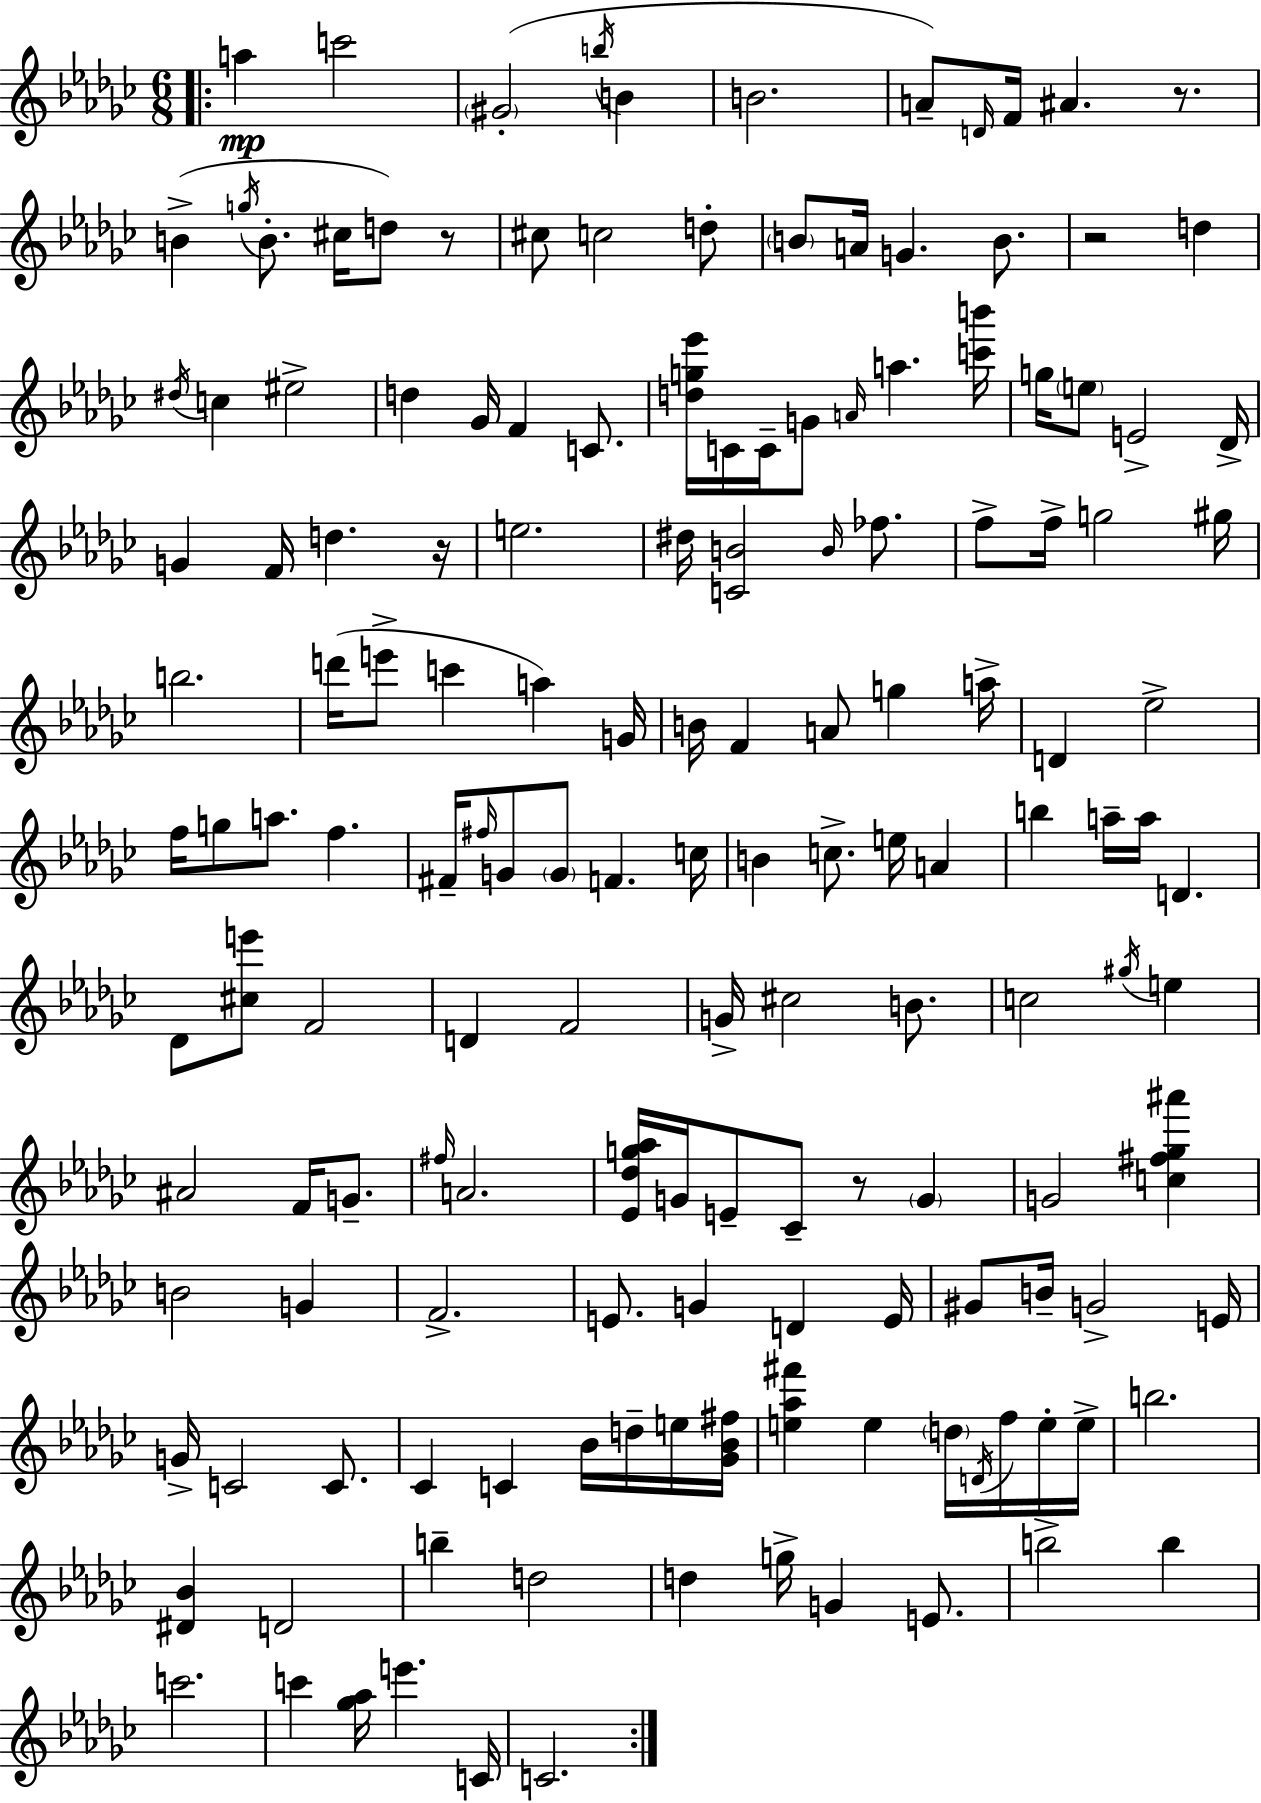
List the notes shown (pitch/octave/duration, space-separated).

A5/q C6/h G#4/h {B5/s} B4/q B4/h. A4/e {D4/s} F4/s A#4/q. R/e. B4/q {G5/s} B4/e. C#5/s D5/e R/e C#5/e C5/h D5/e B4/e A4/s G4/q. B4/e. R/h D5/q {D#5/s} C5/q E#5/h D5/q Gb4/s F4/q C4/e. [D5,G5,Eb6]/s C4/s C4/s G4/e {A4/s} A5/q. [C6,B6]/s G5/s E5/e E4/h Db4/s G4/q F4/s D5/q. R/s E5/h. D#5/s [C4,B4]/h {B4/s} Fb5/e. F5/e F5/s G5/h G#5/s B5/h. D6/s E6/e C6/q A5/q G4/s B4/s F4/q A4/e G5/q A5/s D4/q Eb5/h F5/s G5/e A5/e. F5/q. F#4/s {F#5/s} G4/e G4/e F4/q. C5/s B4/q C5/e. E5/s A4/q B5/q A5/s A5/s D4/q. Db4/e [C#5,E6]/e F4/h D4/q F4/h G4/s C#5/h B4/e. C5/h {G#5/s} E5/q A#4/h F4/s G4/e. {F#5/s} A4/h. [Eb4,Db5,G5,Ab5]/s G4/s E4/e Cb4/e R/e G4/q G4/h [C5,F#5,Gb5,A#6]/q B4/h G4/q F4/h. E4/e. G4/q D4/q E4/s G#4/e B4/s G4/h E4/s G4/s C4/h C4/e. Cb4/q C4/q Bb4/s D5/s E5/s [Gb4,Bb4,F#5]/s [E5,Ab5,F#6]/q E5/q D5/s {D4/s} F5/s E5/s E5/s B5/h. [D#4,Bb4]/q D4/h B5/q D5/h D5/q G5/s G4/q E4/e. B5/h B5/q C6/h. C6/q [Gb5,Ab5]/s E6/q. C4/s C4/h.